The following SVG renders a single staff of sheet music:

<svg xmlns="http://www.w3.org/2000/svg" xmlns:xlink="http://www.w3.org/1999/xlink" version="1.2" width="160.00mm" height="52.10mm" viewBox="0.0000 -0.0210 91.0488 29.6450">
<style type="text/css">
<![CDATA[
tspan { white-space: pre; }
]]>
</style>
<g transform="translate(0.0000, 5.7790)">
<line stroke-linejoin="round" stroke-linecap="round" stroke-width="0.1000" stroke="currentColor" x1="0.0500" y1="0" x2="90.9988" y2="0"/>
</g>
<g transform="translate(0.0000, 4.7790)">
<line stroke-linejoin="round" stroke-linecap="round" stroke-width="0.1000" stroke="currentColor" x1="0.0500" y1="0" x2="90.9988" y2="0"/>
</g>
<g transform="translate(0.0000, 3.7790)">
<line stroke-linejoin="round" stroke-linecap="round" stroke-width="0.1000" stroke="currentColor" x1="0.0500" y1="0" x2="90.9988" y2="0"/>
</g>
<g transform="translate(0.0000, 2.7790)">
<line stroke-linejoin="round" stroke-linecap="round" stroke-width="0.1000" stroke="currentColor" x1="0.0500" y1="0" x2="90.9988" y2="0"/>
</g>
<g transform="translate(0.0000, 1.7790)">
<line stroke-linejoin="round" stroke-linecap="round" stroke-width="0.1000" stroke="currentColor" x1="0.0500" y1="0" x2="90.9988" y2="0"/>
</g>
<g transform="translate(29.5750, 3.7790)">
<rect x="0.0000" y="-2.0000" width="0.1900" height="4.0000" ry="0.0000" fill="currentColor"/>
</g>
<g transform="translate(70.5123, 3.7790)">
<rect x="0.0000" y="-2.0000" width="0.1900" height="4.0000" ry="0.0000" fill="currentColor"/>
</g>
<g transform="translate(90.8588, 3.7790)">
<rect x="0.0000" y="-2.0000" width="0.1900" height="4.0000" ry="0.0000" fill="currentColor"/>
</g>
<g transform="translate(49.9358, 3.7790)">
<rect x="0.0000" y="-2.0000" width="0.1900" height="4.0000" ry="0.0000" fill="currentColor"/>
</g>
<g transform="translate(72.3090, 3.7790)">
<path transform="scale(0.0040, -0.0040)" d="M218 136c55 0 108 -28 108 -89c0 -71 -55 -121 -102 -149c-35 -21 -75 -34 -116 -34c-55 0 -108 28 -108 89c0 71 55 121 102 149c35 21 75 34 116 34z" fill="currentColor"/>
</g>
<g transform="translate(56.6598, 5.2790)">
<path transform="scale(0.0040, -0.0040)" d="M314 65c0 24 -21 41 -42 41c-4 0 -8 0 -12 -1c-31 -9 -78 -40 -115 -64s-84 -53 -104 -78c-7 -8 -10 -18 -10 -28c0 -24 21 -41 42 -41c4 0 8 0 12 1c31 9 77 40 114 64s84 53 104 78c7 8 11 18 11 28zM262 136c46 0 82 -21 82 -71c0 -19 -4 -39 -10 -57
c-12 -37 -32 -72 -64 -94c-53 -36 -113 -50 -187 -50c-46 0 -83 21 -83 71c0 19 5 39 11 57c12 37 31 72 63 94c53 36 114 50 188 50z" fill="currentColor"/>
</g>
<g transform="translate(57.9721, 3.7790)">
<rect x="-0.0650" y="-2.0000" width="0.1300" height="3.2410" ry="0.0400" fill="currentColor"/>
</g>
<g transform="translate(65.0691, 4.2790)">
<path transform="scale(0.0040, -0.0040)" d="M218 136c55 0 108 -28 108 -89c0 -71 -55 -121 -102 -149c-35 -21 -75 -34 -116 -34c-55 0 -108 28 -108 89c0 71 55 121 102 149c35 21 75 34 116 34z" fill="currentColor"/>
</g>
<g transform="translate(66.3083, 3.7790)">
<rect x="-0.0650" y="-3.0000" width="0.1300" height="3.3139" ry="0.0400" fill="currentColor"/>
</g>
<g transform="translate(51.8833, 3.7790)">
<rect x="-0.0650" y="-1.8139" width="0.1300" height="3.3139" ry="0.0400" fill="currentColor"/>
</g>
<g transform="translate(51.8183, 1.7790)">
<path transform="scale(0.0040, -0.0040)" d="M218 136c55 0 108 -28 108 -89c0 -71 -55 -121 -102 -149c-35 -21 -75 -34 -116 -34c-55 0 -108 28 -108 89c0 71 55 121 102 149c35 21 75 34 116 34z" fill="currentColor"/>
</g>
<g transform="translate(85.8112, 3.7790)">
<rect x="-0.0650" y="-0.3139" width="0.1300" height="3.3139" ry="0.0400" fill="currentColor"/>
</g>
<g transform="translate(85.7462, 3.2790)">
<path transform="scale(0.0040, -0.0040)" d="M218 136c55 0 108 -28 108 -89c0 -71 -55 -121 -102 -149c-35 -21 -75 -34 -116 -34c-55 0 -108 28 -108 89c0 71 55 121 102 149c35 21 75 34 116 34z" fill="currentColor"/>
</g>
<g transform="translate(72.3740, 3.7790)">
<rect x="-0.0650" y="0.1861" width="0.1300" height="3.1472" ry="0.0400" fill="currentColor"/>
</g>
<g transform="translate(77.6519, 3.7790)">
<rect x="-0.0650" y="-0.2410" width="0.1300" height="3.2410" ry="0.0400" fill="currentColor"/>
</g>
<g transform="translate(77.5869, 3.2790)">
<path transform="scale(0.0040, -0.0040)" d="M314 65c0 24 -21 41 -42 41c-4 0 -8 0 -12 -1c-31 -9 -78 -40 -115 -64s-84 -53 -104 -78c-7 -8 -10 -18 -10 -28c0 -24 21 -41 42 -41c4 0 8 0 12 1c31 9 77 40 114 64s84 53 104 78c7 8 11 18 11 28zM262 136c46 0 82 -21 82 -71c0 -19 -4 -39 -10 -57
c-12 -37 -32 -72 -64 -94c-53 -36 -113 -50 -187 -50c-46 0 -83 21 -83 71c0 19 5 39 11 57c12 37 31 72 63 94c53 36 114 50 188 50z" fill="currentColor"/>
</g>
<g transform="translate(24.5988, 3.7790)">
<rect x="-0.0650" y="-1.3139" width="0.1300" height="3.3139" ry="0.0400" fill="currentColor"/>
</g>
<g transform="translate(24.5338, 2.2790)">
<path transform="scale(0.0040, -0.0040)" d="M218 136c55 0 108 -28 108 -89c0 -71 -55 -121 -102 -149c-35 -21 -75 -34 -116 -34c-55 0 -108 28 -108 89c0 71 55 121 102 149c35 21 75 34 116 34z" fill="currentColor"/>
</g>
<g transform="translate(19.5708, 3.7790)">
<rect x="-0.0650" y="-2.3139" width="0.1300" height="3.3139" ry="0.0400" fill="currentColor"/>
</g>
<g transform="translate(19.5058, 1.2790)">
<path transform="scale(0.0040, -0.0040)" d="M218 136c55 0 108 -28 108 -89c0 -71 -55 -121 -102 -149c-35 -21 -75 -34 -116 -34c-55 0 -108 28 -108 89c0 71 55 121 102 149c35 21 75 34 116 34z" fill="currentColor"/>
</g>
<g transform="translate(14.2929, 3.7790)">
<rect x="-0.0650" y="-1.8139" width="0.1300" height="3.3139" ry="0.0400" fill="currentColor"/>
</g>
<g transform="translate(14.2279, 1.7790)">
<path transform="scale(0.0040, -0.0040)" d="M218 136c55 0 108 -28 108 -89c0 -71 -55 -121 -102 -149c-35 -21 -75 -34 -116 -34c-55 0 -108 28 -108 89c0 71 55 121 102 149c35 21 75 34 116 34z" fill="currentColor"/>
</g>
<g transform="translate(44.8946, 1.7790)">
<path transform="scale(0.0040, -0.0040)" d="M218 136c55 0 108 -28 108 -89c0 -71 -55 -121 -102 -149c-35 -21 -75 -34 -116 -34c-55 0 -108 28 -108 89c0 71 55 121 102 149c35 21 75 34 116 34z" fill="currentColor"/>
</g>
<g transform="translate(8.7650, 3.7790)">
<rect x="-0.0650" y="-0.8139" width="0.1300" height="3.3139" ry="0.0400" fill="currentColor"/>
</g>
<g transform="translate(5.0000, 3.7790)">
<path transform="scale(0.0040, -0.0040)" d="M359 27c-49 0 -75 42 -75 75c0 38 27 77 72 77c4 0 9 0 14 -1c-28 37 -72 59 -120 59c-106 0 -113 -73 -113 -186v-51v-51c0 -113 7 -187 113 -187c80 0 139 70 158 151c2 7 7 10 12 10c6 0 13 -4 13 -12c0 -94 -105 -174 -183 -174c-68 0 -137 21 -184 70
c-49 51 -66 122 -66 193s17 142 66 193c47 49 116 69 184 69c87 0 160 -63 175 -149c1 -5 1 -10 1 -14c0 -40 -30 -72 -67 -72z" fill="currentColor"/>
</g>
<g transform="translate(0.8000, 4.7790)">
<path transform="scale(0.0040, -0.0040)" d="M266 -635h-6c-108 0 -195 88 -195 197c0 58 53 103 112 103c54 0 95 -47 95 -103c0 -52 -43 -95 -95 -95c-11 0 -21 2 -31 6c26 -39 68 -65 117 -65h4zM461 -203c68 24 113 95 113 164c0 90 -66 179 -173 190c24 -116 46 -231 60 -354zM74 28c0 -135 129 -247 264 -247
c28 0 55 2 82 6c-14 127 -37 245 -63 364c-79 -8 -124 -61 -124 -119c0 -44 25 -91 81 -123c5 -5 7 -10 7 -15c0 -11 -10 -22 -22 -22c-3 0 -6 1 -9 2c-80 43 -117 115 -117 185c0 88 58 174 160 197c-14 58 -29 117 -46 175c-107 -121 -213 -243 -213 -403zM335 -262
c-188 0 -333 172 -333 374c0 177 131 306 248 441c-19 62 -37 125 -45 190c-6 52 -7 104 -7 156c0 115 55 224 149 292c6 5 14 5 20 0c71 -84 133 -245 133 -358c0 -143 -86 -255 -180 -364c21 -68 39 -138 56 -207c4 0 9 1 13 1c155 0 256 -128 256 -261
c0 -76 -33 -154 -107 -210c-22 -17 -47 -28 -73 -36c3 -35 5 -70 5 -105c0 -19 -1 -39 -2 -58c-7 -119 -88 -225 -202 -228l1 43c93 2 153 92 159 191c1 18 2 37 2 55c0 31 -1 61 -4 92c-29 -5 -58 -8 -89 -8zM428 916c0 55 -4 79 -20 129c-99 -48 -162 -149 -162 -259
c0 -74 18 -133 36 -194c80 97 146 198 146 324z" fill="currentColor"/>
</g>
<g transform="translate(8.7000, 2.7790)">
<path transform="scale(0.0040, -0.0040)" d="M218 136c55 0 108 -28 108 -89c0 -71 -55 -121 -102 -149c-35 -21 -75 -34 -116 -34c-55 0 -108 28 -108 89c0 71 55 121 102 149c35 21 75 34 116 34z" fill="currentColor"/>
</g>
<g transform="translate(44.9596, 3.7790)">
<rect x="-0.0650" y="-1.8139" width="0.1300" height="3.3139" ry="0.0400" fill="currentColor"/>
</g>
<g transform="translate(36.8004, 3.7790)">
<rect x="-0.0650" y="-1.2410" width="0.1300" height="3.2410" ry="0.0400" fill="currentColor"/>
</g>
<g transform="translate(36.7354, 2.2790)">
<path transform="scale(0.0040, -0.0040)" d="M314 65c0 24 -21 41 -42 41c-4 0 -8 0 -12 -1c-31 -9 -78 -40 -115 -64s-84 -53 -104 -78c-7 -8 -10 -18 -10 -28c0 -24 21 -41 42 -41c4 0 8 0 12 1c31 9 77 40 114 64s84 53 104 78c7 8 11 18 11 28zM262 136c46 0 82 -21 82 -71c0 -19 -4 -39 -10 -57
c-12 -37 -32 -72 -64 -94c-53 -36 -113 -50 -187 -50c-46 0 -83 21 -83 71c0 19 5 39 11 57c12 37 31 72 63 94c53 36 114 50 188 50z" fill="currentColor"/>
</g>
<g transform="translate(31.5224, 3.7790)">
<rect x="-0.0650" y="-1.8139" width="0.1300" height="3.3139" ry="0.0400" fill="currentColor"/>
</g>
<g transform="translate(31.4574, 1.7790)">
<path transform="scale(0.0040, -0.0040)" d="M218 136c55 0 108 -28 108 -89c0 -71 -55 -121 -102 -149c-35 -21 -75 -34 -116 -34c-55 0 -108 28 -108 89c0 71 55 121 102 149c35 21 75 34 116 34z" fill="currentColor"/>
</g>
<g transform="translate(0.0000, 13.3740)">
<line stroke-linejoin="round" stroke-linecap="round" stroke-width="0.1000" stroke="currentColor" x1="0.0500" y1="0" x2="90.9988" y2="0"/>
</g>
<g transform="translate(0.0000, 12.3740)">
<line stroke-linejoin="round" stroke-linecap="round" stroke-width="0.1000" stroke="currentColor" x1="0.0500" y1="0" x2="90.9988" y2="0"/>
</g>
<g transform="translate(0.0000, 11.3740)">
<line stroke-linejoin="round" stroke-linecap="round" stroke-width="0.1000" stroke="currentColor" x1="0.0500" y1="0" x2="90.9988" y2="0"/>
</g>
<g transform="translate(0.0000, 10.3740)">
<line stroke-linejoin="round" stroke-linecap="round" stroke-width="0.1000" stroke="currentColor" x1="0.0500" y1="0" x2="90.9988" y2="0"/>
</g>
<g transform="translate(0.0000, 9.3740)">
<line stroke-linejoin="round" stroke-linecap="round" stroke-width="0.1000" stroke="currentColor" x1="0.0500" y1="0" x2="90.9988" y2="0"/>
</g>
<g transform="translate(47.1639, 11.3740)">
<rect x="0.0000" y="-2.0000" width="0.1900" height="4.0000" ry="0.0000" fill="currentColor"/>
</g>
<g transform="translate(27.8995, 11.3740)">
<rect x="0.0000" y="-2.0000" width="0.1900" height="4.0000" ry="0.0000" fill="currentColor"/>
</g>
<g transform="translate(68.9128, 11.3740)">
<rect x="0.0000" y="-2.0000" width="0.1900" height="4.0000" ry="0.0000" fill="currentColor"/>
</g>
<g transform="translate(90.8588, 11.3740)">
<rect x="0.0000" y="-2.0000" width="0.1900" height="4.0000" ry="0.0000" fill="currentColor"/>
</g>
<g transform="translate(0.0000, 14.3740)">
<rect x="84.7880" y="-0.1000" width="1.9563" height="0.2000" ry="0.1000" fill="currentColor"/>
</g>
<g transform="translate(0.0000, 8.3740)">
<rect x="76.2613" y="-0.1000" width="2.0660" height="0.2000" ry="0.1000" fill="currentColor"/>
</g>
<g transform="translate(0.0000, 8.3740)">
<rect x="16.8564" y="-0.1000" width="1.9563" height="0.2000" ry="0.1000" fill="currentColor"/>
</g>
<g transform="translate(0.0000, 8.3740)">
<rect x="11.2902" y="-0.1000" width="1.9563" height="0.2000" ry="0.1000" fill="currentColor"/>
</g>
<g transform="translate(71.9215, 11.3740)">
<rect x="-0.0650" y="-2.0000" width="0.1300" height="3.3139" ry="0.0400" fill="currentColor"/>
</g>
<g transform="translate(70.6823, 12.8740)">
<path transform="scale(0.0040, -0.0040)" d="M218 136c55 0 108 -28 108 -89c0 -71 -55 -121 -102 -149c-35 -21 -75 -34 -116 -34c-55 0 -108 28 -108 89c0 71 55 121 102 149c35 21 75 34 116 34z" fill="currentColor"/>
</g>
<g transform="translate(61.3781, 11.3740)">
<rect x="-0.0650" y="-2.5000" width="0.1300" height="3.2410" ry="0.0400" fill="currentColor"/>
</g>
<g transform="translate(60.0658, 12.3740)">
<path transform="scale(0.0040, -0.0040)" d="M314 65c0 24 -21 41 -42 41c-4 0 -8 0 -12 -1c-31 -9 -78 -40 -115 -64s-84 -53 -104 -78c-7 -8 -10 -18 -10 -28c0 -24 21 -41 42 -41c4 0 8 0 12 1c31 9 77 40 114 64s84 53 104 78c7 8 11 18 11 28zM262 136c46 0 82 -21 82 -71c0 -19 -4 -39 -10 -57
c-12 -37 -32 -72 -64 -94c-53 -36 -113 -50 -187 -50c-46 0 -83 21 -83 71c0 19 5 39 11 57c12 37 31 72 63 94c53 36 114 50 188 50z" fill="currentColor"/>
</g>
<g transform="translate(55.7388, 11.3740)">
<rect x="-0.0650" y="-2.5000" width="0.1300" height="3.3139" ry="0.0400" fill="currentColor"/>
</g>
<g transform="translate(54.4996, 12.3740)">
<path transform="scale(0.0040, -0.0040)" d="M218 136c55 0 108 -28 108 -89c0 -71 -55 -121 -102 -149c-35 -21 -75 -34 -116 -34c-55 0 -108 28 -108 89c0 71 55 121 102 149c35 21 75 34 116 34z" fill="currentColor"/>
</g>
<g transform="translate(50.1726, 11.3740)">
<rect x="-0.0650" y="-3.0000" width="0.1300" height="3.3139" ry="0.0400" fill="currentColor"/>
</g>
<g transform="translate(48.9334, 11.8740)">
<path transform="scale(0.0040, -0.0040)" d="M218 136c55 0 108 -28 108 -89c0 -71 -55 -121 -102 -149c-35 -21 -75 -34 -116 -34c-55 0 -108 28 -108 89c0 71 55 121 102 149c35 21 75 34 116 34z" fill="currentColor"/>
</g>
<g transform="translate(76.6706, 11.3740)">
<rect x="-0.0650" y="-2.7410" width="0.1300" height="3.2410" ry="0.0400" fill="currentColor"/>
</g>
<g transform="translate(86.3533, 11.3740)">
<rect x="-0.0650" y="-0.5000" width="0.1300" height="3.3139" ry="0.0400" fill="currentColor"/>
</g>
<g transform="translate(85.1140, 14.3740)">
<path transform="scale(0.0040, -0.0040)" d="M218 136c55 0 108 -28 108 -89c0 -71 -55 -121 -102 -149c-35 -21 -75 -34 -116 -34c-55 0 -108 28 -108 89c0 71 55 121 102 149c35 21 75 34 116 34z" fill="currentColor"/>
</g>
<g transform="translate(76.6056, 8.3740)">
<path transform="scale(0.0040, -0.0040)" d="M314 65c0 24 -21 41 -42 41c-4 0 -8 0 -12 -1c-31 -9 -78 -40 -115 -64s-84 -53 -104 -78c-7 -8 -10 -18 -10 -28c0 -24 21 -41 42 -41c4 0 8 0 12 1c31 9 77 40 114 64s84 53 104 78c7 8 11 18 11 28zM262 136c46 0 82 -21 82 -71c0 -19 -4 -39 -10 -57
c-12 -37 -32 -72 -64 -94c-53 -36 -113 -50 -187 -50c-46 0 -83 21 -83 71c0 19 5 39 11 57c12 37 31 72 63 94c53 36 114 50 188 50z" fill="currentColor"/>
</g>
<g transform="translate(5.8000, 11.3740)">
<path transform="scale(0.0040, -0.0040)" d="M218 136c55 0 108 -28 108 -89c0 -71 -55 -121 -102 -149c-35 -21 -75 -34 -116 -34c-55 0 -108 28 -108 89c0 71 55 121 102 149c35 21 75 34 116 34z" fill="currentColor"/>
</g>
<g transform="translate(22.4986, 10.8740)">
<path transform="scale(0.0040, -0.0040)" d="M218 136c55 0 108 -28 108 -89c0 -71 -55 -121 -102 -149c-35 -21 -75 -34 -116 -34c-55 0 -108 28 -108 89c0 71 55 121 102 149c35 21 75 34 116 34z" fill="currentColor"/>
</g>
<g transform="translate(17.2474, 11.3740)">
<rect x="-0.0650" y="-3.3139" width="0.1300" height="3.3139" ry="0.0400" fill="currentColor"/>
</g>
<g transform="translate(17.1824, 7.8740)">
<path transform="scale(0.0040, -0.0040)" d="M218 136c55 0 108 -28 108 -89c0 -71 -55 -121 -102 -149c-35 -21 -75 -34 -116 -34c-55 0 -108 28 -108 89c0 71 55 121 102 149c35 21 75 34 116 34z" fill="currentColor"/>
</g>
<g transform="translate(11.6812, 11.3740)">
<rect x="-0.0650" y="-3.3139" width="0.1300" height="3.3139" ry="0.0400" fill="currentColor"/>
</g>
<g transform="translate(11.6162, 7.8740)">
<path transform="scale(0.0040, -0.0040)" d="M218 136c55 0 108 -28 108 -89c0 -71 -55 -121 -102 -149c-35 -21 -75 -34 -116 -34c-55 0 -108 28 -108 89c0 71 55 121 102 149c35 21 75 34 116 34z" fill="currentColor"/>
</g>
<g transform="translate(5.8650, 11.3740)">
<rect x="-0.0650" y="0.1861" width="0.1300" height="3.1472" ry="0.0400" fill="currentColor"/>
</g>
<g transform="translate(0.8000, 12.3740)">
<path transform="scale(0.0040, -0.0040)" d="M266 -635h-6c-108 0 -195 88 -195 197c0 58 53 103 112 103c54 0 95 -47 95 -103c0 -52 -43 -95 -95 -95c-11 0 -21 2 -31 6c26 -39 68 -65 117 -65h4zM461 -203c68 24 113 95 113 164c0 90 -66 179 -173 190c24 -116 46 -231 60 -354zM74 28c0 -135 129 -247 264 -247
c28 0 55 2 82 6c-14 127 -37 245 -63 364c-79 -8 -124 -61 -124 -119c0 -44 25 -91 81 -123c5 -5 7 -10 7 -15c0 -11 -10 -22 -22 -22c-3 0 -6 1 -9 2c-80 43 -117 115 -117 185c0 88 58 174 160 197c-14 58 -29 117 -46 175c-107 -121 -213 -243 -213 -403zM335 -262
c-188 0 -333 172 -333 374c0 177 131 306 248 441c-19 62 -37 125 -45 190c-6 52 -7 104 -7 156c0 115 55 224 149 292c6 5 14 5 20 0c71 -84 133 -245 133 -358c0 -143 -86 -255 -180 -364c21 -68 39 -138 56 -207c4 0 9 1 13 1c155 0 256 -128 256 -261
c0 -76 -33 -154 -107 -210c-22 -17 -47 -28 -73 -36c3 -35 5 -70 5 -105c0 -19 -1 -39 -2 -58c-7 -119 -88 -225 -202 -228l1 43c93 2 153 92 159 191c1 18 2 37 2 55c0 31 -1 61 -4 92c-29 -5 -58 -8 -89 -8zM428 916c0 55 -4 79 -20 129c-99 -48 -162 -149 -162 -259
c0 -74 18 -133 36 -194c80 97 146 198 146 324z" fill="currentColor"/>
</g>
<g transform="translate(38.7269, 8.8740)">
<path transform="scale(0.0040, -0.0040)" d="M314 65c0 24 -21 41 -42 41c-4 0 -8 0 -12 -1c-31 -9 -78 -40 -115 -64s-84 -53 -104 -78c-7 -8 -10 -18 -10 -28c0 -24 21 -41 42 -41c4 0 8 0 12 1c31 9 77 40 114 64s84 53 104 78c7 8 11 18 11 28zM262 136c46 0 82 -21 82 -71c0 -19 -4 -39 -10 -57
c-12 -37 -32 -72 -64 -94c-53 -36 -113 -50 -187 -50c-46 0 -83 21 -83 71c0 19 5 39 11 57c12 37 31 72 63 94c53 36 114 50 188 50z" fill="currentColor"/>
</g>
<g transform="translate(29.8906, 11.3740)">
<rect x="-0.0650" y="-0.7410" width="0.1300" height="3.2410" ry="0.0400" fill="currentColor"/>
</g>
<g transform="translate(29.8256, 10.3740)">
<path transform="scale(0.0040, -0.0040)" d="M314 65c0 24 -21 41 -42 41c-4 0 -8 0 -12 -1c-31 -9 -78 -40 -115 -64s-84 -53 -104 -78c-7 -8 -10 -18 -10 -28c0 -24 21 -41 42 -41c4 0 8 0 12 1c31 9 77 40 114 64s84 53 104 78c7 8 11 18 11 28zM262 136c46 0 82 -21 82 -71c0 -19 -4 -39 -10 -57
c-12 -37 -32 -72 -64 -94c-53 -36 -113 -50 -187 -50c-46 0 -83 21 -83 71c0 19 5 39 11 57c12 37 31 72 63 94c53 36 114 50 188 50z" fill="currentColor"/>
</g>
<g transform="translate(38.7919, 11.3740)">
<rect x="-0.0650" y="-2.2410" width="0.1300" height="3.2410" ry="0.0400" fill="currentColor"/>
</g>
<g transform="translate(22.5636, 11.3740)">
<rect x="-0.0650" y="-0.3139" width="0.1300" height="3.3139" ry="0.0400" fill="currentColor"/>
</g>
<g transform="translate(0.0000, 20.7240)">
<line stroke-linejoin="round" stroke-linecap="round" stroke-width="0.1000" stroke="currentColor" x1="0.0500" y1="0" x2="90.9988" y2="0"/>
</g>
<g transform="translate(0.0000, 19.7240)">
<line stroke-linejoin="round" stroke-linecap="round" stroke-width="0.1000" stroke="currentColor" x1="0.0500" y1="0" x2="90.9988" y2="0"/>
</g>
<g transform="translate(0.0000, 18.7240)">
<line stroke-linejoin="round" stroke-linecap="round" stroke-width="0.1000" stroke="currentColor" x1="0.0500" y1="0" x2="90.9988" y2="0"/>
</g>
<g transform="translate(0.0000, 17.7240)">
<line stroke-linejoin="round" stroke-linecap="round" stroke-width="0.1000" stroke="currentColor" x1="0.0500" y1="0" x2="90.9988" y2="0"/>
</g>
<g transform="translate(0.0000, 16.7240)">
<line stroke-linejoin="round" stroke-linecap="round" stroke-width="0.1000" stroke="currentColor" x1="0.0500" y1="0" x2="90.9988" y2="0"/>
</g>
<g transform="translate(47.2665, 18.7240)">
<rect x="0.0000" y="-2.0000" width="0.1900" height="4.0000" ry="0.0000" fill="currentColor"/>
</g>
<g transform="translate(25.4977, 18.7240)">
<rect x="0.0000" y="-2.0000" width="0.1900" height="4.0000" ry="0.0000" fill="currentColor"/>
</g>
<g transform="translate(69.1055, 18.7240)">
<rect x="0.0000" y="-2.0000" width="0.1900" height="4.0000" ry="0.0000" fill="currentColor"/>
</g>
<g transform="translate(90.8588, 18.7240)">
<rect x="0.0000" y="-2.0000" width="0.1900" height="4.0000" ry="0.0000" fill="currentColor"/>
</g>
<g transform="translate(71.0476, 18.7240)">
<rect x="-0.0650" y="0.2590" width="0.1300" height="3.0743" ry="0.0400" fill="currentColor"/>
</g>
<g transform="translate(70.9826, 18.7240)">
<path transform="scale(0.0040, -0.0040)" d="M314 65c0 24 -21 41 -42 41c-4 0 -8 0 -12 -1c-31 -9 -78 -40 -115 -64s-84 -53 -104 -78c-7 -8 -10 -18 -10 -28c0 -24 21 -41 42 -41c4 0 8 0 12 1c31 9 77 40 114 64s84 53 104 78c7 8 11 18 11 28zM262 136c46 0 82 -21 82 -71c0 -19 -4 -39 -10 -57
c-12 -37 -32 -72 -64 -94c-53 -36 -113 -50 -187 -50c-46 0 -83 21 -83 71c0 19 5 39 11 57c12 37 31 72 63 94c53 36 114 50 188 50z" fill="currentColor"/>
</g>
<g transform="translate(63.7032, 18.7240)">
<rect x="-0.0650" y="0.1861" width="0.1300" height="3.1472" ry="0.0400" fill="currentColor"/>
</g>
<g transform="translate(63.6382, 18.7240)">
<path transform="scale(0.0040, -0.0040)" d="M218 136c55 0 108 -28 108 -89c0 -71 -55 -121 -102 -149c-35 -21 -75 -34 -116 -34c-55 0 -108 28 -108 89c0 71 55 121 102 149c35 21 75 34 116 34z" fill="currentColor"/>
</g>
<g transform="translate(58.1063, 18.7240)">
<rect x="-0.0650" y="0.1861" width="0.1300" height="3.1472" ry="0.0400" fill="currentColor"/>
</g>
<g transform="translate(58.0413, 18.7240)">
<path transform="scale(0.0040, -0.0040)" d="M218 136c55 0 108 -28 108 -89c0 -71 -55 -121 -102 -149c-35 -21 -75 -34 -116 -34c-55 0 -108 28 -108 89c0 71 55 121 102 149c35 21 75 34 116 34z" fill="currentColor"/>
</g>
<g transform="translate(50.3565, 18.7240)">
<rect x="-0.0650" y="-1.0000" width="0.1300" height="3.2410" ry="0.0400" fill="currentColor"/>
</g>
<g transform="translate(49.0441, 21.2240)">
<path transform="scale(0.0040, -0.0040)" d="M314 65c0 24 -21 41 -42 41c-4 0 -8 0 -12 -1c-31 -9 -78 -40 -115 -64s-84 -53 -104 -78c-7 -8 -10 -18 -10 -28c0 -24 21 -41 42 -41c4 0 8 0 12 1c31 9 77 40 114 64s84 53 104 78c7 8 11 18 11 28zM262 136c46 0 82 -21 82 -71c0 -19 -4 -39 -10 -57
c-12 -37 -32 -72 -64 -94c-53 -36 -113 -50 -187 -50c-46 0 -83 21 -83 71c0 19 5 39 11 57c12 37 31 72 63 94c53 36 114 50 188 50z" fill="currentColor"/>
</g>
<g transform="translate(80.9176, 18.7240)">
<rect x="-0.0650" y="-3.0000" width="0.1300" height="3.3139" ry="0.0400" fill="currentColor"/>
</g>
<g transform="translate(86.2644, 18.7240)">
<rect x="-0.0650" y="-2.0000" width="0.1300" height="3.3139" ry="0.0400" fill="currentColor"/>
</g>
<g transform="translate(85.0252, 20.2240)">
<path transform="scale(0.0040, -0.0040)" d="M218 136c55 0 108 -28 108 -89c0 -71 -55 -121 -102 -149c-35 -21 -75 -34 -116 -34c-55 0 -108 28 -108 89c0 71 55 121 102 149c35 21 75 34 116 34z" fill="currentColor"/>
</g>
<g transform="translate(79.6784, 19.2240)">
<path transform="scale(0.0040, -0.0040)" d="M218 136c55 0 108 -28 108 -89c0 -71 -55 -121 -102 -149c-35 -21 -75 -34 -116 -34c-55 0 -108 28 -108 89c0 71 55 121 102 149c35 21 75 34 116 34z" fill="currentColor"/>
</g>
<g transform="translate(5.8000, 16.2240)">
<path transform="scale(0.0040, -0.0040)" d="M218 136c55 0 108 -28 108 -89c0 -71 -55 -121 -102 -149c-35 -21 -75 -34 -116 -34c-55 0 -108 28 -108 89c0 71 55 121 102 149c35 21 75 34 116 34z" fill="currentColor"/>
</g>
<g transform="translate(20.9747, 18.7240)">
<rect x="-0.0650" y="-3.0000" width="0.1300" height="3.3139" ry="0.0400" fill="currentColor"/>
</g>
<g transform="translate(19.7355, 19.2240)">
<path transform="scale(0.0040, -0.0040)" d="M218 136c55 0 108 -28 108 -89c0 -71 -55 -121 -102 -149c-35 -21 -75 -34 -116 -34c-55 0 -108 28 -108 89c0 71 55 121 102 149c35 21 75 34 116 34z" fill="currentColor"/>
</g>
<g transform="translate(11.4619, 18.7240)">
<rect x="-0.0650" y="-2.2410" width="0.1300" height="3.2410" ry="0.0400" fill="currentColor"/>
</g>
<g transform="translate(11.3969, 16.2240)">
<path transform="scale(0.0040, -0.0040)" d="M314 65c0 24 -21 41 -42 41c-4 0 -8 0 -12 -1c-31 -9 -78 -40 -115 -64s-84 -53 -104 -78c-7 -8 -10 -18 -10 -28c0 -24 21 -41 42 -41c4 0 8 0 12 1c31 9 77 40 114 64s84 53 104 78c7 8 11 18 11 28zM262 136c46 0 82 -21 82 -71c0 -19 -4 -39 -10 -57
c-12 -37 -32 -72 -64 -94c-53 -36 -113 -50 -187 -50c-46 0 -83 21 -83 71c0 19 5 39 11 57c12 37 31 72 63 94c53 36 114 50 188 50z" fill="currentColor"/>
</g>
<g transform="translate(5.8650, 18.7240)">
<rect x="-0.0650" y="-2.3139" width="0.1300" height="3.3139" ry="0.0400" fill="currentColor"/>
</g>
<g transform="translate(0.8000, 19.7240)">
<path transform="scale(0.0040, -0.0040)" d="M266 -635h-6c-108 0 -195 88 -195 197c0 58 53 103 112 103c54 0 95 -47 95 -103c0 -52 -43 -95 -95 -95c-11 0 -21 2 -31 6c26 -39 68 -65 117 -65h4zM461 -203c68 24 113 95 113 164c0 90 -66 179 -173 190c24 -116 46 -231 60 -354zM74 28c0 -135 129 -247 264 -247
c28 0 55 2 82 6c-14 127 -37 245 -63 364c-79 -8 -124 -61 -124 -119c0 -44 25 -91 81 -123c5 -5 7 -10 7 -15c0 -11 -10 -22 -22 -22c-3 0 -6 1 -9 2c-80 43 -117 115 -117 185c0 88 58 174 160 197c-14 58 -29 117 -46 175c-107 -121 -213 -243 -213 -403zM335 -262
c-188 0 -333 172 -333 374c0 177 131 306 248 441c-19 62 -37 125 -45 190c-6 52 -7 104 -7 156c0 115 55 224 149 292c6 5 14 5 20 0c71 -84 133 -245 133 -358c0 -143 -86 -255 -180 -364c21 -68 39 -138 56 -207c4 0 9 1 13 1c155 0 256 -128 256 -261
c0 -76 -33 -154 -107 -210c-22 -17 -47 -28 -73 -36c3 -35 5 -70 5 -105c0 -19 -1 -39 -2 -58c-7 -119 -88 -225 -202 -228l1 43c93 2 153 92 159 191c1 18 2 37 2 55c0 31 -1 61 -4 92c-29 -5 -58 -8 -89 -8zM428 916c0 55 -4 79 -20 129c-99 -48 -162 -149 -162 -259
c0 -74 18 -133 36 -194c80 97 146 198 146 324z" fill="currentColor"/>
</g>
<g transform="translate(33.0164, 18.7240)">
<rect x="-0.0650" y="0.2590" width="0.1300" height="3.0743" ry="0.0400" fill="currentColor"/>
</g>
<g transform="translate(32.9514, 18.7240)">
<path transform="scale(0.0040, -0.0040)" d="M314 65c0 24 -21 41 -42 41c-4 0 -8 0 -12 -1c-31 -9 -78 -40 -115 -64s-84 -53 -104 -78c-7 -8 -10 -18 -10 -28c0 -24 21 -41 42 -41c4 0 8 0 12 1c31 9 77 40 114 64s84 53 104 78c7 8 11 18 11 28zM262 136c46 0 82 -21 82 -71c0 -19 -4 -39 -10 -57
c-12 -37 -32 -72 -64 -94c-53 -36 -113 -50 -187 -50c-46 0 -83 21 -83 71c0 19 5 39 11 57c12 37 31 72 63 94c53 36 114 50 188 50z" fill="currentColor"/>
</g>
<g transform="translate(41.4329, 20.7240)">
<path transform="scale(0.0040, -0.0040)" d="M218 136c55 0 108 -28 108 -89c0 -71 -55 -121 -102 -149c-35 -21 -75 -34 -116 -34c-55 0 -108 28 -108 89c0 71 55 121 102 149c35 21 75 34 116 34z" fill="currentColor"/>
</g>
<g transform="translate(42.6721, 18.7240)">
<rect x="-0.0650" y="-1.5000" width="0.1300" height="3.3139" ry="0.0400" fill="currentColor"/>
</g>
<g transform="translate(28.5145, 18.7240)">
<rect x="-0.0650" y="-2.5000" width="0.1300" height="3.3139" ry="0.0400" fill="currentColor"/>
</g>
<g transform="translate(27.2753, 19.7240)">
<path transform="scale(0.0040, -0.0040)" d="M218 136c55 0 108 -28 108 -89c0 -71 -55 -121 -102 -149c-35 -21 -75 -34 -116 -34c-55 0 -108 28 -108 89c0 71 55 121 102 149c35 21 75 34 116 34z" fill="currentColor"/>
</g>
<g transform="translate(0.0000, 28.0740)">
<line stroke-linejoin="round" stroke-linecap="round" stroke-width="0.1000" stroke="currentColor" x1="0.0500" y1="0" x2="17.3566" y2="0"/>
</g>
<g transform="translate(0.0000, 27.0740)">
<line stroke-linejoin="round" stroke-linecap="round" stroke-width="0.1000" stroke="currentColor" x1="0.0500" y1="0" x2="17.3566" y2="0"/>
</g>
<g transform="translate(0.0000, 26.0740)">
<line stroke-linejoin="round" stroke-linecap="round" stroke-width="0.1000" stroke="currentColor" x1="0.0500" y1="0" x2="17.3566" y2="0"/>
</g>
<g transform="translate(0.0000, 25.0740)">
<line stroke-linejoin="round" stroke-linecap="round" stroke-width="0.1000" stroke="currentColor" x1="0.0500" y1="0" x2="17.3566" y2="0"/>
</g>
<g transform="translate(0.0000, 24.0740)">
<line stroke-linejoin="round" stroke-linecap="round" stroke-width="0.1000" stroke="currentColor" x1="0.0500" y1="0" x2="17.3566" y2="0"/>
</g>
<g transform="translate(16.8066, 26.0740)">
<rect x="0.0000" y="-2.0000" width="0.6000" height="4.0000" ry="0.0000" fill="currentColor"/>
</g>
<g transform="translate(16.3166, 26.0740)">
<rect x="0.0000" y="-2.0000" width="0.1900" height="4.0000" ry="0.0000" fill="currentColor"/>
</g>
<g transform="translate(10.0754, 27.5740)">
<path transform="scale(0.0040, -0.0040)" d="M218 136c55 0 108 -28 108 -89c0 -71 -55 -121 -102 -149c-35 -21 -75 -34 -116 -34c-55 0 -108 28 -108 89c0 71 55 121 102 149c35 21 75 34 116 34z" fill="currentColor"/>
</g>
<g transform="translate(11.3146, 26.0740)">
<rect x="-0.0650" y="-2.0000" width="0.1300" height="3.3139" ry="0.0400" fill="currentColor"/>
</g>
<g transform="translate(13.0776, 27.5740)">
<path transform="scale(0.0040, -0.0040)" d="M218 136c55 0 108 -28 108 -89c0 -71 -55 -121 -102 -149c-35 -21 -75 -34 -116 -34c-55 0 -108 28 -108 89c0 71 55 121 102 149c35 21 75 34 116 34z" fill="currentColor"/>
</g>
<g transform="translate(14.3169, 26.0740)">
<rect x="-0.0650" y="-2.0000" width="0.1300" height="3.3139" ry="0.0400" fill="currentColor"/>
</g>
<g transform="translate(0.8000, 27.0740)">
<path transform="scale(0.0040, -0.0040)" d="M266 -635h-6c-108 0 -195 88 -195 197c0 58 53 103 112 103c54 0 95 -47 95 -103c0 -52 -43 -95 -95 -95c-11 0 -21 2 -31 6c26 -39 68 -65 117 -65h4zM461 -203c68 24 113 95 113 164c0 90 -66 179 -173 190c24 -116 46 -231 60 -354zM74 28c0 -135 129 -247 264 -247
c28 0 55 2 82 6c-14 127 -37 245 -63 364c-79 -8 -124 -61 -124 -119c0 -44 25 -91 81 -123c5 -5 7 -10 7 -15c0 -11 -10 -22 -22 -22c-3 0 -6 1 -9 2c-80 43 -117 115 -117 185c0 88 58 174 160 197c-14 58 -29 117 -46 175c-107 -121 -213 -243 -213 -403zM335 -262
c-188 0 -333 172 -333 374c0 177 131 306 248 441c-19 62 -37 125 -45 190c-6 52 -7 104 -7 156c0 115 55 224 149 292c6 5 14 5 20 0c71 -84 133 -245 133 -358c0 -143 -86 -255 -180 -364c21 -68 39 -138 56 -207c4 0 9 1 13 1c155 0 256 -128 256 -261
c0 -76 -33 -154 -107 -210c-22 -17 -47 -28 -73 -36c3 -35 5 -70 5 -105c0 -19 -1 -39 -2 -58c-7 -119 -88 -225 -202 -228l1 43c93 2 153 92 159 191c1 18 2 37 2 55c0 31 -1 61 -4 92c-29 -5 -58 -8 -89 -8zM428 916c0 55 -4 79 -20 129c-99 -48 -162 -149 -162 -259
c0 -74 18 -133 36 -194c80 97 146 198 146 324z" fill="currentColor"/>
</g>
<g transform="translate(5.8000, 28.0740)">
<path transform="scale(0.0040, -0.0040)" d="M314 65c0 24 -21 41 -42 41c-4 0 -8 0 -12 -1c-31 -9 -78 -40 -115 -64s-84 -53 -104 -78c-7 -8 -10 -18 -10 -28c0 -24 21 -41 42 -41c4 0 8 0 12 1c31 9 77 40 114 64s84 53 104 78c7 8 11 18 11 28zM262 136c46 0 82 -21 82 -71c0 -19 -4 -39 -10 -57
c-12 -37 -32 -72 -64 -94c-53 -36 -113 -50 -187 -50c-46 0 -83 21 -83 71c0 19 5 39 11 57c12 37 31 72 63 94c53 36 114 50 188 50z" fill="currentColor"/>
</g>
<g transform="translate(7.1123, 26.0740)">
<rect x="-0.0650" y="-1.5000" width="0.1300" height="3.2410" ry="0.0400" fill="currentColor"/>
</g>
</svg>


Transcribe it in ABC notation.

X:1
T:
M:C
L:1/8
K:C
d2 f2 g2 e2 | f2 e4 f2 | f2 F4 A2 | B2 c4 c2 |
B2 b2 b2 c2 | d4 g4 | A2 G2 G4 | F2 a4 C2 |
g2 g4 A2 | G2 B4 E2 | D4 B2 B2 | B4 A2 F2 |
E4 F2 F2 |]